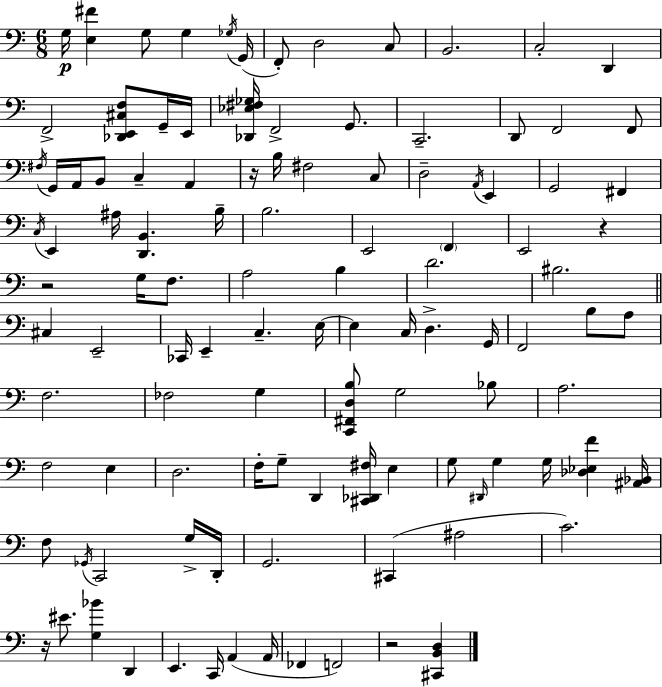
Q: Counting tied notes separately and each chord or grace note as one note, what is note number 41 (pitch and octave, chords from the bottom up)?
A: [D2,B2]